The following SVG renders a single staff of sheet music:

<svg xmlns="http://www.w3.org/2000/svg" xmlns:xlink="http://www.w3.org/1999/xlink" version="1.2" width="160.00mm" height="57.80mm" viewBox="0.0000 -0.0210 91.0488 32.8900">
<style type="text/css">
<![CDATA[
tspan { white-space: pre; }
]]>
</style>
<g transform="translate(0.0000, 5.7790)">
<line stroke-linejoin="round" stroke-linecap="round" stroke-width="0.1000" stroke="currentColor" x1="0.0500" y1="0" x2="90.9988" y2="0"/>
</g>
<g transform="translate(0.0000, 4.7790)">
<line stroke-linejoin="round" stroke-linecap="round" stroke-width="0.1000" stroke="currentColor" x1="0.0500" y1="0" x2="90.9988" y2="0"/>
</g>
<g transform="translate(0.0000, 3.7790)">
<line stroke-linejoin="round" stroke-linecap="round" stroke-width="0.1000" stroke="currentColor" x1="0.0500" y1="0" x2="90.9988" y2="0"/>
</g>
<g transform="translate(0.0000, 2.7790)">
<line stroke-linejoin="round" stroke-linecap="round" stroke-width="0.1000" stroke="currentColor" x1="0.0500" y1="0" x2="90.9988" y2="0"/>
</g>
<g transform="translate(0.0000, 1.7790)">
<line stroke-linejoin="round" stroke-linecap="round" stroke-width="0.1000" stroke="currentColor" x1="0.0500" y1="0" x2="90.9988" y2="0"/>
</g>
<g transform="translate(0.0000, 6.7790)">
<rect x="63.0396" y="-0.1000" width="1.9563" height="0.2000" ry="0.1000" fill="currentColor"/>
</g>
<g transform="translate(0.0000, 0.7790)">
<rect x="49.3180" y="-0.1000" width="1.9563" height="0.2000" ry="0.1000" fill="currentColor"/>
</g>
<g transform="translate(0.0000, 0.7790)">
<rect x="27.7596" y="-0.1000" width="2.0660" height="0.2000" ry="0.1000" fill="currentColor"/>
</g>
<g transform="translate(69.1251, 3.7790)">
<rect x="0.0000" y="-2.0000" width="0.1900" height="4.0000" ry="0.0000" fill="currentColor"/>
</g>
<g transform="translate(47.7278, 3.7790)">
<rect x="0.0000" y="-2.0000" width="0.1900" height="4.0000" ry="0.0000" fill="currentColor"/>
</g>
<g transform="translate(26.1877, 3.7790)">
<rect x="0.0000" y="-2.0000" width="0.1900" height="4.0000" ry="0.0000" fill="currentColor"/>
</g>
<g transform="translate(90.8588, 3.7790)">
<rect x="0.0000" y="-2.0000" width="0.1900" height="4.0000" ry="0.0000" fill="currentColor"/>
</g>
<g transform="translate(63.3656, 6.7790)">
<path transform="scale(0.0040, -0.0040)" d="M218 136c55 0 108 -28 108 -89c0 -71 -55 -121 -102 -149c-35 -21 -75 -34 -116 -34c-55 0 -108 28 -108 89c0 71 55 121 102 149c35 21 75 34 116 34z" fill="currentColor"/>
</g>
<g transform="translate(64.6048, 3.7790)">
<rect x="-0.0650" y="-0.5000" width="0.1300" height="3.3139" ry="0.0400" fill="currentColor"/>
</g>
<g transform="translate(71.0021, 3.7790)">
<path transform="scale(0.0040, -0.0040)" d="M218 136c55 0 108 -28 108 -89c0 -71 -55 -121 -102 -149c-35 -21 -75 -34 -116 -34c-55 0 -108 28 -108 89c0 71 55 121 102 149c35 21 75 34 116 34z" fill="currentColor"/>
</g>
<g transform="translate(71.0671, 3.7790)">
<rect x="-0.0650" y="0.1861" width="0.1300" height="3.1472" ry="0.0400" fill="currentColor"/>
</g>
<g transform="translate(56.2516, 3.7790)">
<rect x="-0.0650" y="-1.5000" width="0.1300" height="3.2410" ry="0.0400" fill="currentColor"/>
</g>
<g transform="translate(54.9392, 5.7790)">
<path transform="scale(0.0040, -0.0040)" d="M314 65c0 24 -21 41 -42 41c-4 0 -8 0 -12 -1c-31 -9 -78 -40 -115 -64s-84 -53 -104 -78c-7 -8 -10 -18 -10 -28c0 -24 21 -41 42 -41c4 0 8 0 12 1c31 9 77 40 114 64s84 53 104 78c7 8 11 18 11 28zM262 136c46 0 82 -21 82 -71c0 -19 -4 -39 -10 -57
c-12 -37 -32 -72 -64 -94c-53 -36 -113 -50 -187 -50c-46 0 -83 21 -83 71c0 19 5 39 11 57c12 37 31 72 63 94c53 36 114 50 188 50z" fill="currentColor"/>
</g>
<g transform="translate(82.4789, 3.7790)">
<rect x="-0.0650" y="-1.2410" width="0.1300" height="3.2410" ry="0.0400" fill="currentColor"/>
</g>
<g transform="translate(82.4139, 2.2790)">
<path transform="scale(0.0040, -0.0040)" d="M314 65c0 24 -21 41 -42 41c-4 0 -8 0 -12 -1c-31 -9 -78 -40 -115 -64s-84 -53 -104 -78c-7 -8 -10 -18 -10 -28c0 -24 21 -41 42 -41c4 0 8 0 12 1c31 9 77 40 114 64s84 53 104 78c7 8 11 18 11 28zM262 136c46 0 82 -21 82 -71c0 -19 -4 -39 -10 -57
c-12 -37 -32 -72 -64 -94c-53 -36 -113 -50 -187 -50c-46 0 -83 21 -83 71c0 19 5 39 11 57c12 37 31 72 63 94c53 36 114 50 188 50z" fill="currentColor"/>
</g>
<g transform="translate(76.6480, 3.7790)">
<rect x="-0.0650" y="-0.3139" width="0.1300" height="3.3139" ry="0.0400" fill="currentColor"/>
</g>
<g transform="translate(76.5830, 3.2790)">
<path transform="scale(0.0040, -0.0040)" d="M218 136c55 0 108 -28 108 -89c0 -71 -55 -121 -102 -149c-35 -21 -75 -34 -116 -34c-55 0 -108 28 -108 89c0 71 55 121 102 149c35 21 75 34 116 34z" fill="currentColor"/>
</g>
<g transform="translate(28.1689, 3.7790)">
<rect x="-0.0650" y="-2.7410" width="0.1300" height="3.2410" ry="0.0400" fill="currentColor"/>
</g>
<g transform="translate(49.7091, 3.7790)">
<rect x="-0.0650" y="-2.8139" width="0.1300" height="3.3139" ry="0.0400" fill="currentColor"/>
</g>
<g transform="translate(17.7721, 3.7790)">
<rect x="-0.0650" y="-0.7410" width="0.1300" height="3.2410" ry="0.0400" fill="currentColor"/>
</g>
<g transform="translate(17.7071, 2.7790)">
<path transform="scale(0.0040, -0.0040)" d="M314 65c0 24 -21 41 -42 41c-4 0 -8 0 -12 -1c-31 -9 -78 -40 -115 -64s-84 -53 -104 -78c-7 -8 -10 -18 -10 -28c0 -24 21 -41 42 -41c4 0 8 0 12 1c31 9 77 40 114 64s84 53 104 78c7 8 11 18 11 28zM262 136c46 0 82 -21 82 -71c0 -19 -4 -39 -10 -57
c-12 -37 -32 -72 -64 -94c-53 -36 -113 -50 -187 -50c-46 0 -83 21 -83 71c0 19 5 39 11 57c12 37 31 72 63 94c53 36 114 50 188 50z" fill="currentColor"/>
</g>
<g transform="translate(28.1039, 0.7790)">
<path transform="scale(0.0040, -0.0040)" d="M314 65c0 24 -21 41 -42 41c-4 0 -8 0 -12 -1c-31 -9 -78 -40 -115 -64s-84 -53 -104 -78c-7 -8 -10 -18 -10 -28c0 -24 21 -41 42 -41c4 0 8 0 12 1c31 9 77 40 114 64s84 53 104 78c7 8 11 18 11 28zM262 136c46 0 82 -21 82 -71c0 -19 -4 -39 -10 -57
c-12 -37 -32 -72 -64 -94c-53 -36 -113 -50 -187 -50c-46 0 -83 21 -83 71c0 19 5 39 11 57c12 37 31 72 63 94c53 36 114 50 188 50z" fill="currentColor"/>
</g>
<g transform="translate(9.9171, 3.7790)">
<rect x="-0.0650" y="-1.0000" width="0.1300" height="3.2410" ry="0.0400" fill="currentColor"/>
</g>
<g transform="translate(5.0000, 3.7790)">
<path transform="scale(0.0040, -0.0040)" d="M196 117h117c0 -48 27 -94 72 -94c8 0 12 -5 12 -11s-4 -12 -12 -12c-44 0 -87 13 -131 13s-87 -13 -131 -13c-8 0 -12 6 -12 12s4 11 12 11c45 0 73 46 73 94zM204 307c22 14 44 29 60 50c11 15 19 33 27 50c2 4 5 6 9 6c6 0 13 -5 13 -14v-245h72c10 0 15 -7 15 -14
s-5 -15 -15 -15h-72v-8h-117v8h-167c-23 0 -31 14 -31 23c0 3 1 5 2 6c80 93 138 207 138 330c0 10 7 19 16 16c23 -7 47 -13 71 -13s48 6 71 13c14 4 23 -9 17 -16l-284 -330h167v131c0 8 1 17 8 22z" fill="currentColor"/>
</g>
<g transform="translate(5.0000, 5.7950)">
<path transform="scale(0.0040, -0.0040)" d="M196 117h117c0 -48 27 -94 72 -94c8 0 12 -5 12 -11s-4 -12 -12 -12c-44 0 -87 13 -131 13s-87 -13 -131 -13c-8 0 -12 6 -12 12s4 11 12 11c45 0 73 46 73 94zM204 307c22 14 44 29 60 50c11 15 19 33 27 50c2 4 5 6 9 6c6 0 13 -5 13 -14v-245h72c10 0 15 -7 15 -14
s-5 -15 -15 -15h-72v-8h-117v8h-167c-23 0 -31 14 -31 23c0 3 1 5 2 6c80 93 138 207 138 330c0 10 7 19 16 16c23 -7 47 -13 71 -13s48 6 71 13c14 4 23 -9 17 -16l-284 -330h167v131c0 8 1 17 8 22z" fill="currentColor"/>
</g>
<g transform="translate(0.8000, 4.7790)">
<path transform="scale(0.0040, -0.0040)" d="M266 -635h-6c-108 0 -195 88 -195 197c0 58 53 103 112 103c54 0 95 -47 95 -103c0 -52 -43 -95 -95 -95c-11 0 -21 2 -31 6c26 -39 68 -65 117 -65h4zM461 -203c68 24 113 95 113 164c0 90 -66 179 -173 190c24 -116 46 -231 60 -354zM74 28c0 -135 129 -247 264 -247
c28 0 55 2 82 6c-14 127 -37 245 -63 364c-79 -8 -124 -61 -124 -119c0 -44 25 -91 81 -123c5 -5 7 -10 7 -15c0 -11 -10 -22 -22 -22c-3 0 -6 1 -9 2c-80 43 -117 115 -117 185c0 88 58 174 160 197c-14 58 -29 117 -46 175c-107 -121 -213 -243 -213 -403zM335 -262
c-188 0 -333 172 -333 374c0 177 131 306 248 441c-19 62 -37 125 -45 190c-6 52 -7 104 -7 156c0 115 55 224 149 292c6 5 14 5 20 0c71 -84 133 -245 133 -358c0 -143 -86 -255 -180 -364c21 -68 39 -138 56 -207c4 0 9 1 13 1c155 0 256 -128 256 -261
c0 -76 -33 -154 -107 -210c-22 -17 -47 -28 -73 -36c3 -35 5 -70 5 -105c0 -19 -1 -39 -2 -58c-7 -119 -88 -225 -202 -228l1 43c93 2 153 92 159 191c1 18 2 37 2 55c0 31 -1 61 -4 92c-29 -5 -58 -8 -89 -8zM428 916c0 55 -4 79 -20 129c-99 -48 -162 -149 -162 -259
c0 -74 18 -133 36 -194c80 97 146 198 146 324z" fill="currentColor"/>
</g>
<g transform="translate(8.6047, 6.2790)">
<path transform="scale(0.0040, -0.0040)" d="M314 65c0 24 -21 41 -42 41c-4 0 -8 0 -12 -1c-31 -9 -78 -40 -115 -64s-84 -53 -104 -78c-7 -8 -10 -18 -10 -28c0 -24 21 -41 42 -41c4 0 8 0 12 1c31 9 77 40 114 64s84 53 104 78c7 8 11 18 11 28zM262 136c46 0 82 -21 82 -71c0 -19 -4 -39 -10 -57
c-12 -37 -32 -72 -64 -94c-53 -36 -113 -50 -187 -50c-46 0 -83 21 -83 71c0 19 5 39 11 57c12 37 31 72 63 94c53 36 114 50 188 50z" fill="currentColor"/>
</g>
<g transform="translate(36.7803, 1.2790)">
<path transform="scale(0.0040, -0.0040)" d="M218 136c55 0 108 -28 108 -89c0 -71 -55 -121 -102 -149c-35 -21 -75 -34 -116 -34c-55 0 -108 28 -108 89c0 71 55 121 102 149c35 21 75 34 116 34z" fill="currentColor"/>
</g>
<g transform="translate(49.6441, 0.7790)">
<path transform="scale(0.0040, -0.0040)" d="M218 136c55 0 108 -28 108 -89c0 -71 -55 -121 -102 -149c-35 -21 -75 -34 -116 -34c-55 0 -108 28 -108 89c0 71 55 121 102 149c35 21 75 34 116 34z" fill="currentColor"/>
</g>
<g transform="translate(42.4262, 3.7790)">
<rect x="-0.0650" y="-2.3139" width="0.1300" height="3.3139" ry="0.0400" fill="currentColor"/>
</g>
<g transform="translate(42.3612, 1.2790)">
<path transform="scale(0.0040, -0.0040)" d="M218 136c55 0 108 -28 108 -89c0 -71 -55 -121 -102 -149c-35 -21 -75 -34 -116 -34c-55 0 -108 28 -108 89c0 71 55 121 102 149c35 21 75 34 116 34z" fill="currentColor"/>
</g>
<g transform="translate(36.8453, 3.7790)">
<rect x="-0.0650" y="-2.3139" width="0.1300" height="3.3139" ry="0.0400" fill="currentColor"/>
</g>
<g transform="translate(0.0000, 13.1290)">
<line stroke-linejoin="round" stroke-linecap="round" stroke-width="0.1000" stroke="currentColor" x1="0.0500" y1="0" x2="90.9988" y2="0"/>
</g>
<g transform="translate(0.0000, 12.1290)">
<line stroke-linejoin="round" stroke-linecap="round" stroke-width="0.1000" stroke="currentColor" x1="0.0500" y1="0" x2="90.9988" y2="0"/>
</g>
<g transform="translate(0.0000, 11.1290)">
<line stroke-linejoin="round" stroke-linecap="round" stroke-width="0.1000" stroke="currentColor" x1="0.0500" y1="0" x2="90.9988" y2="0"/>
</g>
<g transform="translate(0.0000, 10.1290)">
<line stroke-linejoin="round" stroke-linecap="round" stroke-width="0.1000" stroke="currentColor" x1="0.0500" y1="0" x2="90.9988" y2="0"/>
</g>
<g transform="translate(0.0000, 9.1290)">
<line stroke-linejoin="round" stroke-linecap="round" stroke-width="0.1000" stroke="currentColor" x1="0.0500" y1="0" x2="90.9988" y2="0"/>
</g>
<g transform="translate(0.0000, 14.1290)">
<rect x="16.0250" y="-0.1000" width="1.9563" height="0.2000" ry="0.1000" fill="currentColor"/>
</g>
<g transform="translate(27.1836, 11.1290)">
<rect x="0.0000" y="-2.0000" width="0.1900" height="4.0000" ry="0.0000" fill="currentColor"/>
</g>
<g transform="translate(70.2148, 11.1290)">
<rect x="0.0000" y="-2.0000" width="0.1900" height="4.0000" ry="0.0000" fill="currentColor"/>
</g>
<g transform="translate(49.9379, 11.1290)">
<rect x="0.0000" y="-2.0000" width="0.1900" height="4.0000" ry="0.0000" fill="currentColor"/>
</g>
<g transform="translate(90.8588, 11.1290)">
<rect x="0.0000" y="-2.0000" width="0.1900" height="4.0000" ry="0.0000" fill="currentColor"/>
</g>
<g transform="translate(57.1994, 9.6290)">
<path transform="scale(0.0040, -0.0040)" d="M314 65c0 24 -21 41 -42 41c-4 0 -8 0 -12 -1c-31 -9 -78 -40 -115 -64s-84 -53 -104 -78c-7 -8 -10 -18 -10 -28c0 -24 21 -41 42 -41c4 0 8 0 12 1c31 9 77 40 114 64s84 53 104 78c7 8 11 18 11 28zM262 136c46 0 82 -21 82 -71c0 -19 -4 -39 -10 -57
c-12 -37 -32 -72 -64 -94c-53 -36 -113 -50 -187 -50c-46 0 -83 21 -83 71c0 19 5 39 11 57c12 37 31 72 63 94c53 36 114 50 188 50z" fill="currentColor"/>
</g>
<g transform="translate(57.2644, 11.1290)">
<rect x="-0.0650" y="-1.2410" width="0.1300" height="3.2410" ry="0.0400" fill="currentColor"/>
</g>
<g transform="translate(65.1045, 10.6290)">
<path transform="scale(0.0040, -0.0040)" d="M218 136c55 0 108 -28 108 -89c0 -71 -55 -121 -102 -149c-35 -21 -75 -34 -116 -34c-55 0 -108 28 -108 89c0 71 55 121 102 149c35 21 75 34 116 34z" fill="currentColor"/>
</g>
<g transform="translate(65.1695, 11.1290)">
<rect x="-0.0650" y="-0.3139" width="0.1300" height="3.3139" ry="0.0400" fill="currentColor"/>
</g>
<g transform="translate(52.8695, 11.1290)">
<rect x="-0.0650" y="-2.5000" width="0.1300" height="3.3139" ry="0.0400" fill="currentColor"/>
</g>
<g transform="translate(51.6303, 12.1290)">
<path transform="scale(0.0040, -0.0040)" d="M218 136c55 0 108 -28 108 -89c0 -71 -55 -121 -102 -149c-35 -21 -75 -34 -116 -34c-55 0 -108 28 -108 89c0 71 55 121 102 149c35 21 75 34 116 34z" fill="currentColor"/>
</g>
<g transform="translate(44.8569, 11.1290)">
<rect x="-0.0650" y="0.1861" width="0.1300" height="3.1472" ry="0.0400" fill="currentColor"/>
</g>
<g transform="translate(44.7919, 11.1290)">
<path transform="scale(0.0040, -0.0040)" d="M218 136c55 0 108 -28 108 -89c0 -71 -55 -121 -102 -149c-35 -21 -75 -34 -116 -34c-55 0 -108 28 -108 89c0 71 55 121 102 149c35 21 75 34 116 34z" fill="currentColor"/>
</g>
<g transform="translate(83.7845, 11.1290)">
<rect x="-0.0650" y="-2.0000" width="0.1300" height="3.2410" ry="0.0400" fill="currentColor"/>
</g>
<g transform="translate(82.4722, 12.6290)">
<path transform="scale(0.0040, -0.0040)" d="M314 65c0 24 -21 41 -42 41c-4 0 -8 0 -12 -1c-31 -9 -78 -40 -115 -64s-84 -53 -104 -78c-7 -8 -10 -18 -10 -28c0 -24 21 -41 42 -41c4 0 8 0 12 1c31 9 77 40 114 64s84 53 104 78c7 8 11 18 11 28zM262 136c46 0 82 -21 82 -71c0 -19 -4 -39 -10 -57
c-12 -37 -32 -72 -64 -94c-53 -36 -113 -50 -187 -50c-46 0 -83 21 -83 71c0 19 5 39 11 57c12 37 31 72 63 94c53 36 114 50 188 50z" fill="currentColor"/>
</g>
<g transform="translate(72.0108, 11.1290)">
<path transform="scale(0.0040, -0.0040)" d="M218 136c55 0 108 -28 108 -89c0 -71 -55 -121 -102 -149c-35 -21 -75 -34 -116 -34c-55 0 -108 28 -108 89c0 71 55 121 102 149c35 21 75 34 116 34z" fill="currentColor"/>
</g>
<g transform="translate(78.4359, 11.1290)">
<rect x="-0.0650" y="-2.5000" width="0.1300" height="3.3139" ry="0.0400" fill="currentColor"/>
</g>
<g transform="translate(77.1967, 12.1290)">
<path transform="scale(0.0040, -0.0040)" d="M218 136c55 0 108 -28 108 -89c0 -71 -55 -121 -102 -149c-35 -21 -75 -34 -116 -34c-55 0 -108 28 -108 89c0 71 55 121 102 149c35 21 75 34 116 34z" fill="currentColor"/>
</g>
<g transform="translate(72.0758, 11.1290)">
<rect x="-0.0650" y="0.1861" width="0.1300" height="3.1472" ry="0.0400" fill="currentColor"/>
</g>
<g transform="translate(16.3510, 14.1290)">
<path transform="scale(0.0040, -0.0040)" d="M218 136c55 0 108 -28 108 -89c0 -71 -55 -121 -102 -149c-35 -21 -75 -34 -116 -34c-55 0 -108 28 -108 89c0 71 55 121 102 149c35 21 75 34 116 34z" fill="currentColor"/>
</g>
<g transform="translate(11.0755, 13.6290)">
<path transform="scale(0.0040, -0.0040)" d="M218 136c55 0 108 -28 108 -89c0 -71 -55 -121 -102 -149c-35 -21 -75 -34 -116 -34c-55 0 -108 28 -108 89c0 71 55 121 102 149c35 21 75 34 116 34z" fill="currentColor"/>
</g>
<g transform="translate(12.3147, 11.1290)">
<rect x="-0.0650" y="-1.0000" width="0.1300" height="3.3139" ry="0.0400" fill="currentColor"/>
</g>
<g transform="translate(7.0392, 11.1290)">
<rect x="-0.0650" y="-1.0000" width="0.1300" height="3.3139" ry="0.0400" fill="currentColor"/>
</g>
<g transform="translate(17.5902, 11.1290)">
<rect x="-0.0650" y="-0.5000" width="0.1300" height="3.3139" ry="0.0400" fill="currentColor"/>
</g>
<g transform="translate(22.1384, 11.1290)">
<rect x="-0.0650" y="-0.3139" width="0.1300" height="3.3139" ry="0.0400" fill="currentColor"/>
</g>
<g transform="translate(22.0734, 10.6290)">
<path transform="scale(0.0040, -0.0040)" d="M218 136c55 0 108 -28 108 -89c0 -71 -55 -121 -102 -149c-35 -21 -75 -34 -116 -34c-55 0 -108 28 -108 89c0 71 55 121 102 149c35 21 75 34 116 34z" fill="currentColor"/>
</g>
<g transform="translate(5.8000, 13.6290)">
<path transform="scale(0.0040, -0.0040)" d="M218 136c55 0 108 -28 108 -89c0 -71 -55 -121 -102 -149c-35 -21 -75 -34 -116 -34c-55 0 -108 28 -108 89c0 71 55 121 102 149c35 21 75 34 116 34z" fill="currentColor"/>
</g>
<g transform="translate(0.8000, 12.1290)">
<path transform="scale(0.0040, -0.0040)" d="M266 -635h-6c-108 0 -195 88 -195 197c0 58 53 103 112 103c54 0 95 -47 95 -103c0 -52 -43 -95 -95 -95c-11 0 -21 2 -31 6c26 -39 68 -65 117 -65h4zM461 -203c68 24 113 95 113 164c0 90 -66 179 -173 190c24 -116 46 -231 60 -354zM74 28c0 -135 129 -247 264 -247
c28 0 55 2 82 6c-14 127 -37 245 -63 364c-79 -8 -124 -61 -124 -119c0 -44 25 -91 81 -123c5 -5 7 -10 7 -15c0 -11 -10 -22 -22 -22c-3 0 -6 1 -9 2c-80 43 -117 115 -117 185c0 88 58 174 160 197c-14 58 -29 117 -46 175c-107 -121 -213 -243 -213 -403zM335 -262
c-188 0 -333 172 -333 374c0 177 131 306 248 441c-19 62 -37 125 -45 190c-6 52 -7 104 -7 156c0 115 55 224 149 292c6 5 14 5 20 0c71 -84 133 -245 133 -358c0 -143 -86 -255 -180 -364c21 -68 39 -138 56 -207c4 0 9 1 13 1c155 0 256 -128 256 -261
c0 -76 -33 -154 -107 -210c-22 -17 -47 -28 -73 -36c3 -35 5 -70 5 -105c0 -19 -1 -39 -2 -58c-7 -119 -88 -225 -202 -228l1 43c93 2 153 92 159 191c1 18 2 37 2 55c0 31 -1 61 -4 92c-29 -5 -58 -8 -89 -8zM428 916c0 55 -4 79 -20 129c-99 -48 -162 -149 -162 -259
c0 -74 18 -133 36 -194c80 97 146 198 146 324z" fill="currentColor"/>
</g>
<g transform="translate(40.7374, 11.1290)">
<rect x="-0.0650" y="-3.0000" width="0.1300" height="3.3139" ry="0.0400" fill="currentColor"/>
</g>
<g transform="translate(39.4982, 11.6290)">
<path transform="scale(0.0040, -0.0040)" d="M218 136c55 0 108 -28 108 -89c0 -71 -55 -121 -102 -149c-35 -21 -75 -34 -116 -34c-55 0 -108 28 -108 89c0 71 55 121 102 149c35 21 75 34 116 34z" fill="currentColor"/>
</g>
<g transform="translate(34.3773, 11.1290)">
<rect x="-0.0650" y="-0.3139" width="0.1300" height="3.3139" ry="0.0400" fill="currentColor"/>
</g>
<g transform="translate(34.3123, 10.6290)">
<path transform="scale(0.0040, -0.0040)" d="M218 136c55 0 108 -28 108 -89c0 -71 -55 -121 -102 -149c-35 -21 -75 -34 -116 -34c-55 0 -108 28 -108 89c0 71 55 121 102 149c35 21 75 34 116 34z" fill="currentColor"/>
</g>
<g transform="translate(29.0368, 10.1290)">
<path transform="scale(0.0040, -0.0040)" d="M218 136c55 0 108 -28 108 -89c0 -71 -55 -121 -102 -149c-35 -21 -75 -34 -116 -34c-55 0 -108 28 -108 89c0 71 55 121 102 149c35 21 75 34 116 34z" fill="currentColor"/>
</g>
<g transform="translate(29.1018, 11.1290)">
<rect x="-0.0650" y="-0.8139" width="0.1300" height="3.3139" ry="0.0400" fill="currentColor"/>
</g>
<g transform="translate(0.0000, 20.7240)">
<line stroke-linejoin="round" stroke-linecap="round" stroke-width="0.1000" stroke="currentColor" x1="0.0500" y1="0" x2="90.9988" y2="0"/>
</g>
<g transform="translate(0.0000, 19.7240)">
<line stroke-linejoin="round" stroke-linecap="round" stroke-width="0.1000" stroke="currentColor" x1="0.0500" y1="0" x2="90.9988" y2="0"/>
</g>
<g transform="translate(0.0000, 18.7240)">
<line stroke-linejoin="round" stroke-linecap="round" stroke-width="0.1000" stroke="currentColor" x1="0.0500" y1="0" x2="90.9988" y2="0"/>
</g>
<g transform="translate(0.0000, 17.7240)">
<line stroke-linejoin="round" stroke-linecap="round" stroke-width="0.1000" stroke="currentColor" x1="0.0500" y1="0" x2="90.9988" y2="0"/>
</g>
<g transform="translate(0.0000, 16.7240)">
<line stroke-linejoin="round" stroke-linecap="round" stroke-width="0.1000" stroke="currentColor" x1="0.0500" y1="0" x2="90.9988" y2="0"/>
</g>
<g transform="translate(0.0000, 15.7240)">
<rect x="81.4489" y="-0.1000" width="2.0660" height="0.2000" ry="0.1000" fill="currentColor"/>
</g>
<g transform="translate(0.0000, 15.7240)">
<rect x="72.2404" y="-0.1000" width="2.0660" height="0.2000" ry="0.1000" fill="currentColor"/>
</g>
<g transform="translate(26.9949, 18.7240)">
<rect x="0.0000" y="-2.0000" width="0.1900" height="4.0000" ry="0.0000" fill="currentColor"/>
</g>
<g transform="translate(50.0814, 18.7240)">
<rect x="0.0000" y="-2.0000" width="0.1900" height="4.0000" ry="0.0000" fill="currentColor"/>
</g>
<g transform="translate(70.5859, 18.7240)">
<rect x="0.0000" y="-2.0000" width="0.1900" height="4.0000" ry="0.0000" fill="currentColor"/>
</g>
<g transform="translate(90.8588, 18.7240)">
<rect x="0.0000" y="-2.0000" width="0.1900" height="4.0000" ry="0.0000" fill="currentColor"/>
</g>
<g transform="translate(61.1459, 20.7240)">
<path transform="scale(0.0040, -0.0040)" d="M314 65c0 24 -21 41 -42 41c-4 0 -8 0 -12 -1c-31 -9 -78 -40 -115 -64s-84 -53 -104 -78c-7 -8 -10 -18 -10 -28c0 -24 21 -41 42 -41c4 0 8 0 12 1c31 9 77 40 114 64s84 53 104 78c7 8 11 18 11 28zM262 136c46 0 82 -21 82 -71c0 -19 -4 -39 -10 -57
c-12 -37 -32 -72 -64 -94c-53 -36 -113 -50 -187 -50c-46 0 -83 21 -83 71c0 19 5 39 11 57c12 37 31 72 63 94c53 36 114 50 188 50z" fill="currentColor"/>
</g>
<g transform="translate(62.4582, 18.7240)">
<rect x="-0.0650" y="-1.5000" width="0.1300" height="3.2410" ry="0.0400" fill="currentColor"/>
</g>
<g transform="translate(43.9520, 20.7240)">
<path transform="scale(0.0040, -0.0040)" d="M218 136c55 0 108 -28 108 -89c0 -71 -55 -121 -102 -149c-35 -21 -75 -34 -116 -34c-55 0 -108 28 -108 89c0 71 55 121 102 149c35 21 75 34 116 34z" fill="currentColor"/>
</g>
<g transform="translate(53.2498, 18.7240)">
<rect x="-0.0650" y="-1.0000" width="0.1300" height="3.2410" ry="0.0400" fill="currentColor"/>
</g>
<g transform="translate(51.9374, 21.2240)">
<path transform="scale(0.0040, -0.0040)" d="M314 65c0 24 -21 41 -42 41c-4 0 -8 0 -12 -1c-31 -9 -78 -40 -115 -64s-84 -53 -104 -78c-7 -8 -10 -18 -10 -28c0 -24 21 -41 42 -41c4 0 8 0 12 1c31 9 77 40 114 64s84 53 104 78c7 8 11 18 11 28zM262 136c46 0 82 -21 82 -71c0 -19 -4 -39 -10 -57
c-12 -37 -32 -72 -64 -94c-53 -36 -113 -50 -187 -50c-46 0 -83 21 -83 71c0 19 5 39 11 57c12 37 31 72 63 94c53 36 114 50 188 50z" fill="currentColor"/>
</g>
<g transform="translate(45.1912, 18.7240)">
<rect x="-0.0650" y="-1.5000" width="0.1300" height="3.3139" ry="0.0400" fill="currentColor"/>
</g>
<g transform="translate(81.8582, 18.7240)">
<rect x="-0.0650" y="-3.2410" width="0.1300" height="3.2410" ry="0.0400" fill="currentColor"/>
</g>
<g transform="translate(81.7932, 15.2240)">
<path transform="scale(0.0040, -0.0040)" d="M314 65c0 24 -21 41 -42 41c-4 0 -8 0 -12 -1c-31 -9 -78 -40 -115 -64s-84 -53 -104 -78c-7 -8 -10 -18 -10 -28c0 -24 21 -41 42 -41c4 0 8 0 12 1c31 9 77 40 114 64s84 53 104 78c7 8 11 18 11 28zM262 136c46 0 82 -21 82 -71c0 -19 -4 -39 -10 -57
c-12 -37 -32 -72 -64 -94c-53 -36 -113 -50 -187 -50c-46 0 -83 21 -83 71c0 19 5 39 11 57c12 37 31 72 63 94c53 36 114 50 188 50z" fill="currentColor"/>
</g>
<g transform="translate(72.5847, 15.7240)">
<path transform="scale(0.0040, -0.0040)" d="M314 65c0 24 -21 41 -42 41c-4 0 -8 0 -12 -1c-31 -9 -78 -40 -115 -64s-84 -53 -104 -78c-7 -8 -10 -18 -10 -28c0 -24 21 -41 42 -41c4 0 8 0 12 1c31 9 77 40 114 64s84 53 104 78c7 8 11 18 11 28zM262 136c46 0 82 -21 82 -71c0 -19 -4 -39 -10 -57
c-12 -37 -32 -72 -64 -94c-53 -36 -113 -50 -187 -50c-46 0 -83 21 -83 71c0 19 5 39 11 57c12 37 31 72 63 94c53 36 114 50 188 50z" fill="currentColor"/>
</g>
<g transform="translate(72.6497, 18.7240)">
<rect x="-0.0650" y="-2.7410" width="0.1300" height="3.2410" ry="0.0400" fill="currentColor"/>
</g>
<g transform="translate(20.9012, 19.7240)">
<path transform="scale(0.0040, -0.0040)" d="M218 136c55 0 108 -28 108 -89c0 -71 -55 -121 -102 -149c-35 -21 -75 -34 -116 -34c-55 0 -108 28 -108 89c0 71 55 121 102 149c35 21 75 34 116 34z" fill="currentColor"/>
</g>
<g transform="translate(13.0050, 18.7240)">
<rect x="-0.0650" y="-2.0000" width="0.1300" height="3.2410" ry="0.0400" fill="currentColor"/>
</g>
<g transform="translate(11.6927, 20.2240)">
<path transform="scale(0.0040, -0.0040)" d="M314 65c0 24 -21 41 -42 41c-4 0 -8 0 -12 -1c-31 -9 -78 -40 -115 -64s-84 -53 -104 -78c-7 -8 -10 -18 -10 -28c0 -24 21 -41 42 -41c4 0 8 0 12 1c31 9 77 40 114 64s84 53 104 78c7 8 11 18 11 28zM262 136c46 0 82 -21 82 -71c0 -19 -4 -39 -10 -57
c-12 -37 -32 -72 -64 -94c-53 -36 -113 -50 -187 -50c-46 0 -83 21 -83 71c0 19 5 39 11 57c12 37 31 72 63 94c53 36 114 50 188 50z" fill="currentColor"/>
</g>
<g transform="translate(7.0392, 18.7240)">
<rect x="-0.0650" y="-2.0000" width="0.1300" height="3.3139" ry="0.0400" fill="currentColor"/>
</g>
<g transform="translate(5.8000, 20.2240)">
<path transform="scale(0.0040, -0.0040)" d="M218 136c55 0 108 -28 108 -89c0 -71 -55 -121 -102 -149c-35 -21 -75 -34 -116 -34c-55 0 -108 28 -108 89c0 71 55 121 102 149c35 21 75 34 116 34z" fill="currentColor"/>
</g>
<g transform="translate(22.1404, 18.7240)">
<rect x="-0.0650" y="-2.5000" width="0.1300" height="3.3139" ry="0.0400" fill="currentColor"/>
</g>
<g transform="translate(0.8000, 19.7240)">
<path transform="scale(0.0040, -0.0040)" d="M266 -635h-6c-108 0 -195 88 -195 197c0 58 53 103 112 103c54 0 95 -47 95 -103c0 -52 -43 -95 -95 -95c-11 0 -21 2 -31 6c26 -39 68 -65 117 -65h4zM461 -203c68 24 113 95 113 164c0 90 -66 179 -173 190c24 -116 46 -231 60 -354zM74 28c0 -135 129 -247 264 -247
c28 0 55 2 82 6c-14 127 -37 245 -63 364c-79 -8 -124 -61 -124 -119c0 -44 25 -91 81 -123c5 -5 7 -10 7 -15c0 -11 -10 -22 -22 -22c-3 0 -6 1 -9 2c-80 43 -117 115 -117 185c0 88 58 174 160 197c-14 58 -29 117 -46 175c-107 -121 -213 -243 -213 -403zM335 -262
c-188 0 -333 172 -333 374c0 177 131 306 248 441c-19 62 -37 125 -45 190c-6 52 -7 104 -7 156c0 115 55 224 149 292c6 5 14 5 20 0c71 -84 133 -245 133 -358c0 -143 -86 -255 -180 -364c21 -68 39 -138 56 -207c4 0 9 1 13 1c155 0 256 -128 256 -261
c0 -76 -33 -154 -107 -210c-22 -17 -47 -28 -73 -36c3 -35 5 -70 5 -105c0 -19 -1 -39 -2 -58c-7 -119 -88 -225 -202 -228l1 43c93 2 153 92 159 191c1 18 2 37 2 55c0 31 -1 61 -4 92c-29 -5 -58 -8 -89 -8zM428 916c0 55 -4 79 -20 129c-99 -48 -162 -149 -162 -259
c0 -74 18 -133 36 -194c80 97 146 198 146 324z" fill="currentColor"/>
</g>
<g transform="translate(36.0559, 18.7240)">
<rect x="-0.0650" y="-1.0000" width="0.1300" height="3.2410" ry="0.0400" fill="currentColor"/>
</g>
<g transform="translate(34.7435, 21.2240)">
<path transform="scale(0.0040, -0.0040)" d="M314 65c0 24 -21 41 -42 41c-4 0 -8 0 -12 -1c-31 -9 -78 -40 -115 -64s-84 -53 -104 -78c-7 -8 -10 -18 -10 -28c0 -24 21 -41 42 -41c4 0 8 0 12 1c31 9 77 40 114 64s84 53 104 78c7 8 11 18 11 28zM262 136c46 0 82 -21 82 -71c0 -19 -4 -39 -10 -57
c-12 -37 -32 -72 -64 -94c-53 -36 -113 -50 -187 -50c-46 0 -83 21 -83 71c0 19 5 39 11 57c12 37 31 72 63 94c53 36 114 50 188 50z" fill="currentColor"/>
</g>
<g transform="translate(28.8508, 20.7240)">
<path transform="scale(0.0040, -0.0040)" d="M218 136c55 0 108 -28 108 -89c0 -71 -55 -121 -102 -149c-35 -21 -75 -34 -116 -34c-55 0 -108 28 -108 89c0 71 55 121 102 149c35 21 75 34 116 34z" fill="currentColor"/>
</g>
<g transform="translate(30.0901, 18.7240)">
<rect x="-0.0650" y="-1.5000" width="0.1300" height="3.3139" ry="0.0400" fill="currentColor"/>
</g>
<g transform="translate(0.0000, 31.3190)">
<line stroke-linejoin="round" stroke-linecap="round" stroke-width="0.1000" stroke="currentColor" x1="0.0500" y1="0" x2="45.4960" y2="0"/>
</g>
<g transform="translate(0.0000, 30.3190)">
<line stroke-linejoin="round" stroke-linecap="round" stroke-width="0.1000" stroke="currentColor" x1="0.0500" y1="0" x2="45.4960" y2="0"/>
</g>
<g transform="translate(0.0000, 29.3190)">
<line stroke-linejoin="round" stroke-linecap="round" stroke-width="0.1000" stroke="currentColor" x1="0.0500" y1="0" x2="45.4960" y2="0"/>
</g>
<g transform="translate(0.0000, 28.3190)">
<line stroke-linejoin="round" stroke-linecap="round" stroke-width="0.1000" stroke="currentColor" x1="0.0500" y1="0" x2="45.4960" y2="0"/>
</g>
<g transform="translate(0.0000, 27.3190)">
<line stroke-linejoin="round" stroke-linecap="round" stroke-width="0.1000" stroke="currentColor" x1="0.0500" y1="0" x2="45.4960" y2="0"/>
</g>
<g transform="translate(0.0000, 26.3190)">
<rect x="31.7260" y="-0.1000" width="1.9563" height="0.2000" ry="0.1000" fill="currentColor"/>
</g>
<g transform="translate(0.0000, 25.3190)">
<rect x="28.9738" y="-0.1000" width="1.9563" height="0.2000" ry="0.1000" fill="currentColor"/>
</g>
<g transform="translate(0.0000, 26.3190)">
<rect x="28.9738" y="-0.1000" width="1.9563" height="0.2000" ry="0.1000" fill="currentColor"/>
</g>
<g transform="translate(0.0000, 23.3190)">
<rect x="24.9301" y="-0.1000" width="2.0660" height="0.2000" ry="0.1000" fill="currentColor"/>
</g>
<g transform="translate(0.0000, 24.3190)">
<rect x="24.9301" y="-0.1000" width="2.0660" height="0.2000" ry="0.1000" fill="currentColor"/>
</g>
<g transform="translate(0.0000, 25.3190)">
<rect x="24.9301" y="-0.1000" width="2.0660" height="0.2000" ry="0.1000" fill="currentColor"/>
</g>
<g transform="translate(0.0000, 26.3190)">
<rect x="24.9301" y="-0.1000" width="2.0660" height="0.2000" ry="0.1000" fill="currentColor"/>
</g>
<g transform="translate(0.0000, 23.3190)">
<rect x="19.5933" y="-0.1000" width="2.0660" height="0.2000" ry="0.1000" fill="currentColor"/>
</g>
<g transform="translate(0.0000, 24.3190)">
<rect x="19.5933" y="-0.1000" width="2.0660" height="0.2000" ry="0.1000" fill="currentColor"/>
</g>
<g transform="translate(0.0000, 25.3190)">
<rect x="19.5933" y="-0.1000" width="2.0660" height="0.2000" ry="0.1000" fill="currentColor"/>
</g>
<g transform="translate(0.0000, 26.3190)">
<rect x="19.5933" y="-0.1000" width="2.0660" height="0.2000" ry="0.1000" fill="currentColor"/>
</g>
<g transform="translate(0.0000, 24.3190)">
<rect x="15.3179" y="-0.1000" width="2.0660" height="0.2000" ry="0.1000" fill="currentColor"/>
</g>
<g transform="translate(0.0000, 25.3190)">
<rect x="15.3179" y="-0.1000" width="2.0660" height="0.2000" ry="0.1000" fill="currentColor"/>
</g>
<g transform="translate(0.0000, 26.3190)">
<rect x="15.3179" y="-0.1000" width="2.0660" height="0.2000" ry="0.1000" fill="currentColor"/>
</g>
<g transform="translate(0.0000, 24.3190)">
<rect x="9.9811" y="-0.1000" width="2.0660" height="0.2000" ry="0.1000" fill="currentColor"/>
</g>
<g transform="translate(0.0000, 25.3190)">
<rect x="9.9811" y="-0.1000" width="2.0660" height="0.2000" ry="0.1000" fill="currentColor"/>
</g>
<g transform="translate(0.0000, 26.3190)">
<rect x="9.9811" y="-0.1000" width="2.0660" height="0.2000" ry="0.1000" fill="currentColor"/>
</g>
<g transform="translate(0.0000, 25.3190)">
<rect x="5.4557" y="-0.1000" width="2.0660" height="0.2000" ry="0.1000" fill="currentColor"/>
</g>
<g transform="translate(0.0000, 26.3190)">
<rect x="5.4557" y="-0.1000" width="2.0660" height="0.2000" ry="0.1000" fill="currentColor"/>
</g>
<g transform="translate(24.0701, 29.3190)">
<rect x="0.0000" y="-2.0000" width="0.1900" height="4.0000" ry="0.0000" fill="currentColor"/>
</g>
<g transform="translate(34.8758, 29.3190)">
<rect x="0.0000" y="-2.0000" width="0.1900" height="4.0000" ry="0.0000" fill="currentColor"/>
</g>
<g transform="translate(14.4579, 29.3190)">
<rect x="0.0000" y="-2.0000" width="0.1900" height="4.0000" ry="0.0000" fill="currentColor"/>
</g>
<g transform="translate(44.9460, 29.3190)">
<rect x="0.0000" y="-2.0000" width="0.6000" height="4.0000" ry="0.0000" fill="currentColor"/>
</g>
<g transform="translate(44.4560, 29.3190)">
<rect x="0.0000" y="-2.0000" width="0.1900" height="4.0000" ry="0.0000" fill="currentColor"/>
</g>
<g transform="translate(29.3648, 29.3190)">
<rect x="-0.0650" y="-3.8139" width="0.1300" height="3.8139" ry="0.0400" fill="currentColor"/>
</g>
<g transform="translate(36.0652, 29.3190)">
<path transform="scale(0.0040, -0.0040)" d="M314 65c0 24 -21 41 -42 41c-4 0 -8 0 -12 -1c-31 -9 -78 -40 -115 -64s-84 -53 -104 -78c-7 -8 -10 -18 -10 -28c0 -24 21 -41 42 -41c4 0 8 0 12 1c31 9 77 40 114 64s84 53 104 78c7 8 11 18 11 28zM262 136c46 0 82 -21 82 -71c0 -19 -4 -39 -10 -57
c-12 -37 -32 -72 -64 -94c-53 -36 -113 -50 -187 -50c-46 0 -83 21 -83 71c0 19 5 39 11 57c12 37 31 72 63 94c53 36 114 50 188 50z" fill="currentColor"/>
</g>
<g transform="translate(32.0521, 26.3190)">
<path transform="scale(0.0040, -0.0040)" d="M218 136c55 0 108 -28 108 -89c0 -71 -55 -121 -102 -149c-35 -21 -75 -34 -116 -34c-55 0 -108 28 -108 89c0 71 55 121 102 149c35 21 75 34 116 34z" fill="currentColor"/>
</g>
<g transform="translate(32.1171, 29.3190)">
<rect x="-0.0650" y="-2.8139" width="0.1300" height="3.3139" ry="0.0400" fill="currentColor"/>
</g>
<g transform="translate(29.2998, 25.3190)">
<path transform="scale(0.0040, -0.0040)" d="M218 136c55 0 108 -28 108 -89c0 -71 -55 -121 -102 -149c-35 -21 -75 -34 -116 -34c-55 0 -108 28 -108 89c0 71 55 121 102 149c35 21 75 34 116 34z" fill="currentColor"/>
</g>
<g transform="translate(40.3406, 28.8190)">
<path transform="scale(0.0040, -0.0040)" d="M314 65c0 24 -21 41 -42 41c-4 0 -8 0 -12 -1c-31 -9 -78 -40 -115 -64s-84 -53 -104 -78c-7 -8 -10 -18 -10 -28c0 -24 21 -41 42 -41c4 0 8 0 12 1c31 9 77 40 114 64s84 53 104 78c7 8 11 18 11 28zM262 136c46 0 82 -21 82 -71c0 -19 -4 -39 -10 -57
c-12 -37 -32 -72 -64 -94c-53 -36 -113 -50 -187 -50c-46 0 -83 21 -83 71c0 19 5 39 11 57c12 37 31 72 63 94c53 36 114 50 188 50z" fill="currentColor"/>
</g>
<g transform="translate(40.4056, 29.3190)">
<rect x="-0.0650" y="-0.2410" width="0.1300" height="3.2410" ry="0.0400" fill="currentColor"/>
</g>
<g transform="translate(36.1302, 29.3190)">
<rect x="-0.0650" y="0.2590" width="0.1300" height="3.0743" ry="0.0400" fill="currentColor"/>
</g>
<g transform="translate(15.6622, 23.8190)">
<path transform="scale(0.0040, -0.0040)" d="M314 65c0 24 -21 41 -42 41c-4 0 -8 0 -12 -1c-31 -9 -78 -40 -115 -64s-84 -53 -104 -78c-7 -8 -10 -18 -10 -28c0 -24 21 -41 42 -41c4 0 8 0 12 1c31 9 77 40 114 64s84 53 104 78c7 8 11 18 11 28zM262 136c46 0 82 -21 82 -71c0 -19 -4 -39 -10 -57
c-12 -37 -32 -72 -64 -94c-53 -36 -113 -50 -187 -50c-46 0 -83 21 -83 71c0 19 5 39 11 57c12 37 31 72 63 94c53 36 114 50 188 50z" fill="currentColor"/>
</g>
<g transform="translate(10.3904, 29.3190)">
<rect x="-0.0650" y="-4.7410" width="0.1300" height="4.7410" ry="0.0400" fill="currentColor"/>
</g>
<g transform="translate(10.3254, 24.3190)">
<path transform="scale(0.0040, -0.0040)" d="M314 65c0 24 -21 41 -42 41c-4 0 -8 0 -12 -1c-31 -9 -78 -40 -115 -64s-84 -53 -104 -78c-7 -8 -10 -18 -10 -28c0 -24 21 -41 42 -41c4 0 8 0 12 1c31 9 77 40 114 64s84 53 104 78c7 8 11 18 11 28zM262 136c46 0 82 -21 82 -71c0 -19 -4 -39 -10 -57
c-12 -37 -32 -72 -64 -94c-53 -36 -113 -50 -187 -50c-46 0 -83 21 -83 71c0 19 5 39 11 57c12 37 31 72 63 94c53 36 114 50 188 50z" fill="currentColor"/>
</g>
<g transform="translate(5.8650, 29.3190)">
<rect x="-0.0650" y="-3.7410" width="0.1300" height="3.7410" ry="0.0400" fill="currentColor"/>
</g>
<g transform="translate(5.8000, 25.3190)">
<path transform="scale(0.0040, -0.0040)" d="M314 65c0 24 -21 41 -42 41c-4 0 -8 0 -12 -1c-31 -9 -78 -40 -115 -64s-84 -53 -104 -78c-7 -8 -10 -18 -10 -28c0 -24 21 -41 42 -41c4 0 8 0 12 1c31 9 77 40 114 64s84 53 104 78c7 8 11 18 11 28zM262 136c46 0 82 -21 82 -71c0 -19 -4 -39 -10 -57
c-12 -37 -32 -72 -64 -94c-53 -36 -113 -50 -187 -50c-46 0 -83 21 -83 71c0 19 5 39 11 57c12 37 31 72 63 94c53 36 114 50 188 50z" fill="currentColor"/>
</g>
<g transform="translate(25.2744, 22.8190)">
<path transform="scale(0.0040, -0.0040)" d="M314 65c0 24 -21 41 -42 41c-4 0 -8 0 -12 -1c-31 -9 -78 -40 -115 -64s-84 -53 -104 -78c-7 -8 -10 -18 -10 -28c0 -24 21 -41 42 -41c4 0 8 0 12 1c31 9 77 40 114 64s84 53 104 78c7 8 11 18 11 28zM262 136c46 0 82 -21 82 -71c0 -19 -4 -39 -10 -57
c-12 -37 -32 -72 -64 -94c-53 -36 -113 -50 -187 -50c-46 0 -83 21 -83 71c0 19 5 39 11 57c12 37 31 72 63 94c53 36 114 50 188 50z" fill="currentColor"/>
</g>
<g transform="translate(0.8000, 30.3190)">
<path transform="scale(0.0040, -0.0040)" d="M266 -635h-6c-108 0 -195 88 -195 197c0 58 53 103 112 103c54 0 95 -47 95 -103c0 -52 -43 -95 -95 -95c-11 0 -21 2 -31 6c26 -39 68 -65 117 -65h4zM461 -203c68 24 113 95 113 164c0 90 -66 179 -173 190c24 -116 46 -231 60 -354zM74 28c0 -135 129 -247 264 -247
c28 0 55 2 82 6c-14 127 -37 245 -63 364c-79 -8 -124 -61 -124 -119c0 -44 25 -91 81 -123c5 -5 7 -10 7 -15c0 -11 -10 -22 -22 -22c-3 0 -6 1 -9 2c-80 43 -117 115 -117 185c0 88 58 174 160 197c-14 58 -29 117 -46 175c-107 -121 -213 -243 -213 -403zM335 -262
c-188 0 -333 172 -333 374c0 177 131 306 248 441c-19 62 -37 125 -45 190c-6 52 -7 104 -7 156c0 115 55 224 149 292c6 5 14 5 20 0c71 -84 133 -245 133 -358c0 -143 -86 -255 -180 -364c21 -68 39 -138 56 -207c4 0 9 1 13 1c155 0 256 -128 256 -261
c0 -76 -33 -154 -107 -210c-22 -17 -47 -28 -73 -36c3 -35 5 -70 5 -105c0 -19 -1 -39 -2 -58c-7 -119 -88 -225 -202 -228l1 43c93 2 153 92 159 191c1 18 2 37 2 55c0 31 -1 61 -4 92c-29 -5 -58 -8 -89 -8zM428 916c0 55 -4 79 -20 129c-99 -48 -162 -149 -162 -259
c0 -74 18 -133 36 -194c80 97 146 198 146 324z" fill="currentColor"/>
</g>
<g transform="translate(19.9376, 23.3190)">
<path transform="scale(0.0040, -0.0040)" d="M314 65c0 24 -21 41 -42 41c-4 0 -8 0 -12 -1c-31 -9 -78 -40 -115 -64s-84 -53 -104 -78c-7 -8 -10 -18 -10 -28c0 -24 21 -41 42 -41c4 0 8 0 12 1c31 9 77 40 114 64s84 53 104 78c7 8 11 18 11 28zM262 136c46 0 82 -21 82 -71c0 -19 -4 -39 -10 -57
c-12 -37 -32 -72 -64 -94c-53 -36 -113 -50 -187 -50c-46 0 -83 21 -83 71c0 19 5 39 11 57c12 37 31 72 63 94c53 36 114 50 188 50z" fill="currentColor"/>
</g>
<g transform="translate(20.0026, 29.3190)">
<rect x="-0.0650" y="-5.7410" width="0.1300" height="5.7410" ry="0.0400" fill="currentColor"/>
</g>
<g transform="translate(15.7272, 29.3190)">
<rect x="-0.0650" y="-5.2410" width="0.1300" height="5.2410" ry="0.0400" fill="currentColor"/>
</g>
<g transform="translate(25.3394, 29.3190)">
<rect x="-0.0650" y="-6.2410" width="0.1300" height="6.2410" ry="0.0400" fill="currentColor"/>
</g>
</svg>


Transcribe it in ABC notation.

X:1
T:
M:4/4
L:1/8
K:C
D4 d4 | a4 g2 g2 | a2 E4 C2 | B2 c2 e4 |
D2 D2 C2 c2 | d2 c2 A2 B2 | G2 e4 c2 | B2 G2 F4 |
F2 F4 G2 | E2 D4 E2 | D4 E4 | a4 b4 |
c'4 e'4 | f'4 g'4 | a'4 c'2 a2 | B4 c4 |]